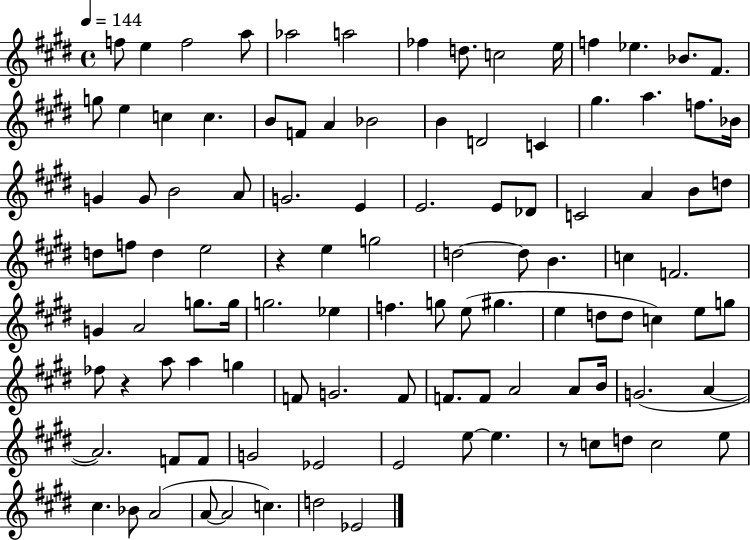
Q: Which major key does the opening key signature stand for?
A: E major